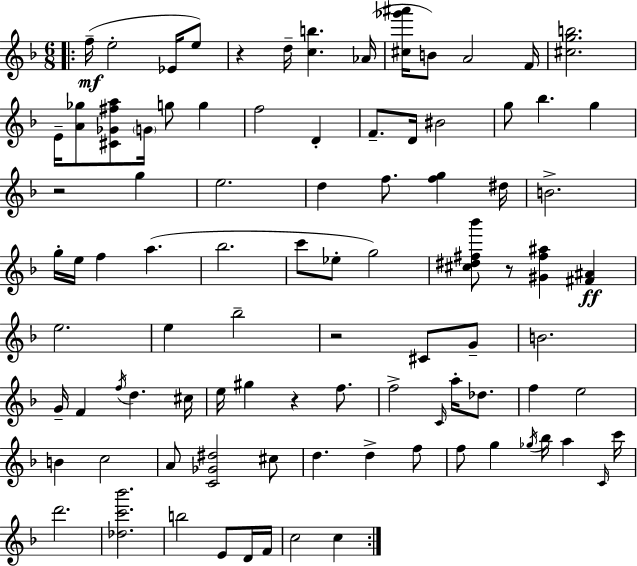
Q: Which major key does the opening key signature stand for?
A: F major